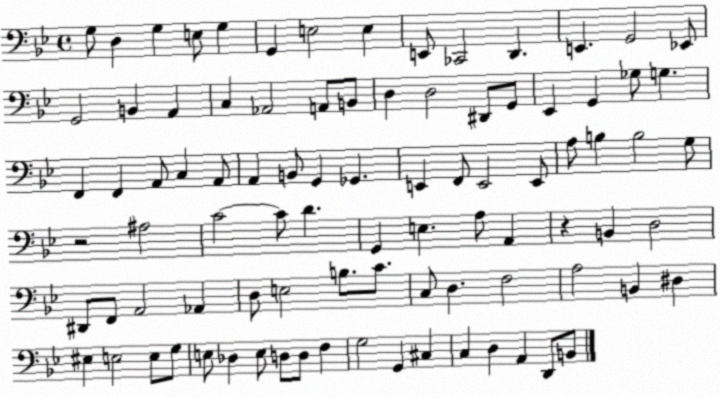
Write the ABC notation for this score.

X:1
T:
M:C
L:1/8
K:Bb clef=bass
G, D,2 G,2 =E, G,2 | G,,2 =E,4 =E,2 | =E,, _C,,4 D,,3 | =E,,3 G,,4 _E,, |
G,,4 =B,,2 A,,2 | C,2 _A,,4 =A,, =B,, | D,2 D,4 ^D,, G,, | E,,2 G,,2 _G, =G,3 |
F,,2 F,,2 A,, C,2 A,, | A,,2 =B,, G,,2 _G,,3 | =E,,2 F,, =E,,4 =E,, | A, =B,2 =B,4 G, |
z4 ^A,4 | C4- C D3 | G,,2 =E,3 A, A,,2 | z2 =B,,2 D,4 |
^D,, F,, A,,4 _A,,2 | D, =E,4 =B,3/2 C3/2 | C, D,3 F,4 | A,4 =B,,2 ^D,2 |
^E,2 =E,4 =E, G, | =E, _D,2 =E, =D, =D, F,2 | G,4 G,,2 ^C,2 | C,2 D,2 A,,2 D,, =B,, |]